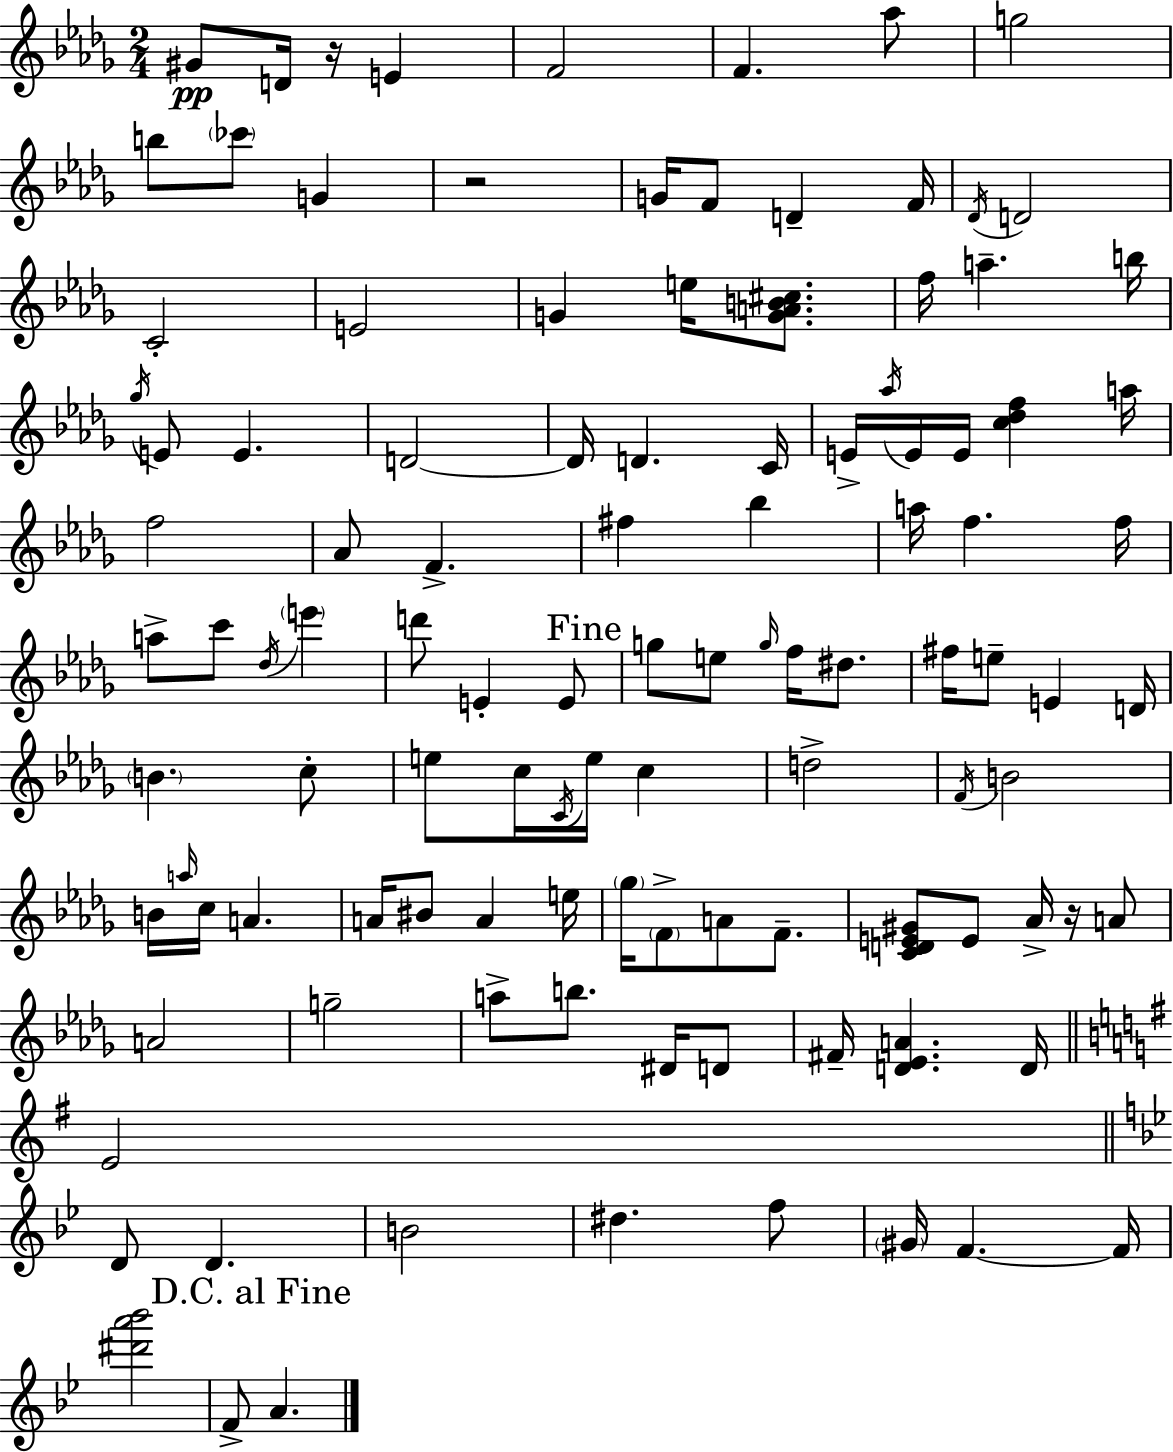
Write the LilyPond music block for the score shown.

{
  \clef treble
  \numericTimeSignature
  \time 2/4
  \key bes \minor
  gis'8\pp d'16 r16 e'4 | f'2 | f'4. aes''8 | g''2 | \break b''8 \parenthesize ces'''8 g'4 | r2 | g'16 f'8 d'4-- f'16 | \acciaccatura { des'16 } d'2 | \break c'2-. | e'2 | g'4 e''16 <g' a' b' cis''>8. | f''16 a''4.-- b''16 | \break \acciaccatura { ges''16 } e'8 e'4. | d'2~ | d'16 d'4. c'16 | e'16-> \acciaccatura { aes''16 } e'16 e'16 <c'' des'' f''>4 a''16 | \break f''2 | aes'8 f'4.-> | fis''4 bes''4 | a''16 f''4. f''16 | \break a''8-> c'''8 \acciaccatura { des''16 } \parenthesize e'''4 | d'''8 e'4-. e'8 | \once \override Score.RehearsalMark.break-visibility = #begin-of-line-invisible \once \override Score.RehearsalMark.self-alignment-X = #RIGHT \mark "Fine" g''8 e''8 \grace { g''16 } f''16 dis''8. | fis''16 e''8-- e'4 d'16 | \break \parenthesize b'4. c''8-. | e''8 c''16 \acciaccatura { c'16 } e''16 c''4 | d''2-> | \acciaccatura { f'16 } b'2 | \break b'16 \grace { a''16 } c''16 a'4. | a'16 bis'8 a'4 e''16 | \parenthesize ges''16 \parenthesize f'8-> a'8 f'8.-- | <c' d' e' gis'>8 e'8 aes'16-> r16 a'8 | \break a'2 | g''2-- | a''8-> b''8. dis'16 d'8 | fis'16-- <d' ees' a'>4. d'16 | \break \bar "||" \break \key e \minor e'2 | \bar "||" \break \key bes \major d'8 d'4. | b'2 | dis''4. f''8 | \parenthesize gis'16 f'4.~ f'16 | \break <dis''' a''' bes'''>2 | f'8-> a'4. | \once \override Score.RehearsalMark.break-visibility = #begin-of-line-invisible \once \override Score.RehearsalMark.self-alignment-X = #RIGHT \mark "D.C. al Fine" \bar "|."
}